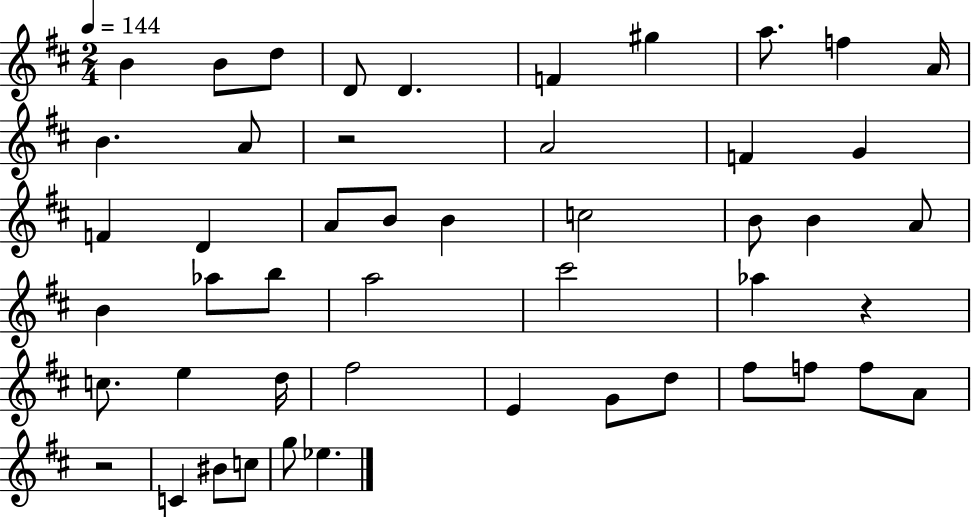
B4/q B4/e D5/e D4/e D4/q. F4/q G#5/q A5/e. F5/q A4/s B4/q. A4/e R/h A4/h F4/q G4/q F4/q D4/q A4/e B4/e B4/q C5/h B4/e B4/q A4/e B4/q Ab5/e B5/e A5/h C#6/h Ab5/q R/q C5/e. E5/q D5/s F#5/h E4/q G4/e D5/e F#5/e F5/e F5/e A4/e R/h C4/q B#4/e C5/e G5/e Eb5/q.